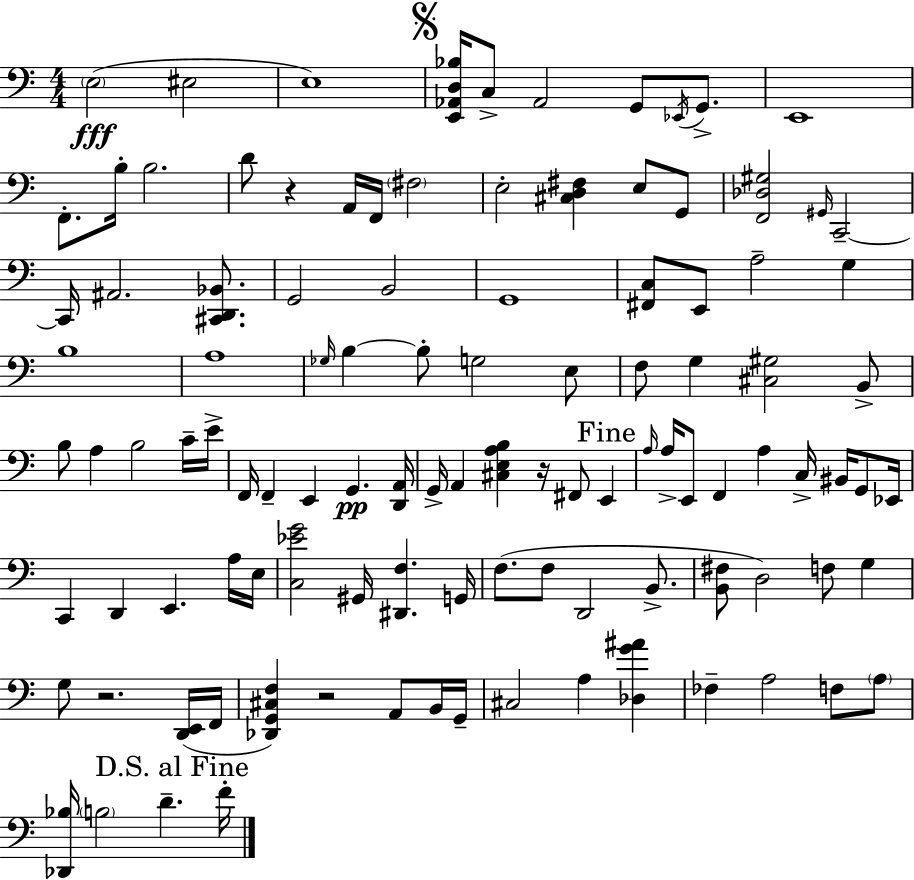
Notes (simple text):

E3/h E#3/h E3/w [E2,Ab2,D3,Bb3]/s C3/e Ab2/h G2/e {Eb2/s} G2/e. E2/w F2/e. B3/s B3/h. D4/e R/q A2/s F2/s F#3/h E3/h [C#3,D3,F#3]/q E3/e G2/e [F2,Db3,G#3]/h {G#2/s} C2/h C2/s A#2/h. [C#2,D2,Bb2]/e. G2/h B2/h G2/w [F#2,C3]/e E2/e A3/h G3/q B3/w A3/w {Gb3/s} B3/q B3/e G3/h E3/e F3/e G3/q [C#3,G#3]/h B2/e B3/e A3/q B3/h C4/s E4/s F2/s F2/q E2/q G2/q. [D2,A2]/s G2/s A2/q [C#3,E3,A3,B3]/q R/s F#2/e E2/q {A3/s} A3/s E2/e F2/q A3/q C3/s B#2/s G2/e Eb2/s C2/q D2/q E2/q. A3/s E3/s [C3,Eb4,G4]/h G#2/s [D#2,F3]/q. G2/s F3/e. F3/e D2/h B2/e. [B2,F#3]/e D3/h F3/e G3/q G3/e R/h. [D2,E2]/s F2/s [Db2,G2,C#3,F3]/q R/h A2/e B2/s G2/s C#3/h A3/q [Db3,G4,A#4]/q Fb3/q A3/h F3/e A3/e [Db2,Bb3]/s B3/h D4/q. F4/s